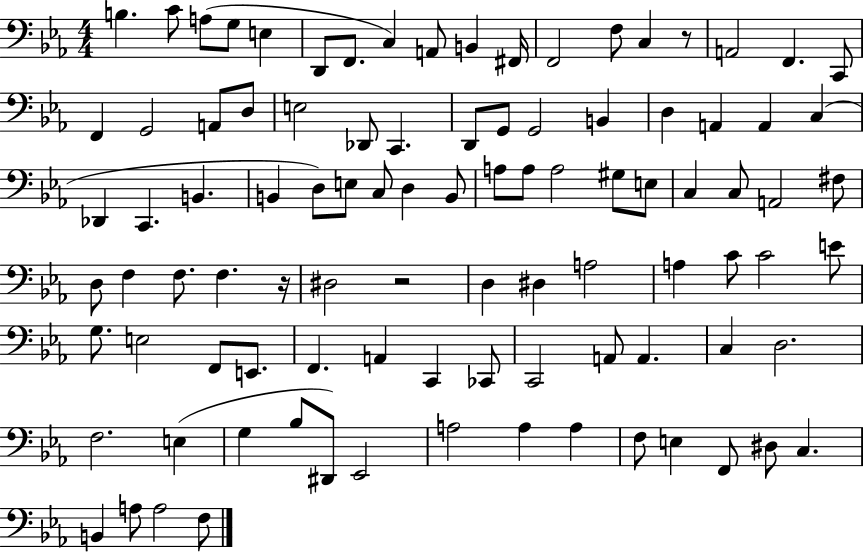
B3/q. C4/e A3/e G3/e E3/q D2/e F2/e. C3/q A2/e B2/q F#2/s F2/h F3/e C3/q R/e A2/h F2/q. C2/e F2/q G2/h A2/e D3/e E3/h Db2/e C2/q. D2/e G2/e G2/h B2/q D3/q A2/q A2/q C3/q Db2/q C2/q. B2/q. B2/q D3/e E3/e C3/e D3/q B2/e A3/e A3/e A3/h G#3/e E3/e C3/q C3/e A2/h F#3/e D3/e F3/q F3/e. F3/q. R/s D#3/h R/h D3/q D#3/q A3/h A3/q C4/e C4/h E4/e G3/e. E3/h F2/e E2/e. F2/q. A2/q C2/q Cb2/e C2/h A2/e A2/q. C3/q D3/h. F3/h. E3/q G3/q Bb3/e D#2/e Eb2/h A3/h A3/q A3/q F3/e E3/q F2/e D#3/e C3/q. B2/q A3/e A3/h F3/e